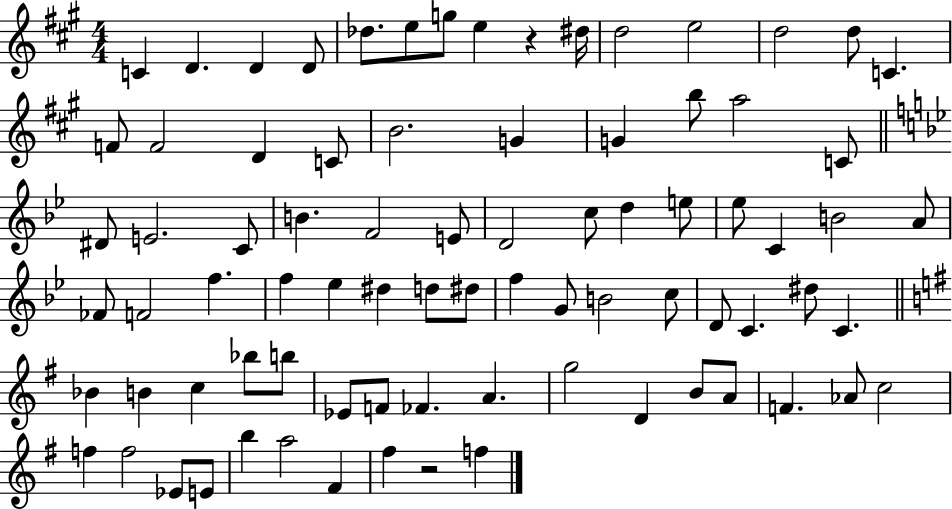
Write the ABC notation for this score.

X:1
T:
M:4/4
L:1/8
K:A
=C2 D3 D2 D | _d3/2 e =g e2 z2 ^d/2 | d4 e4 | d4 d =C3 |
=F =F4 D2 =C | B6 =G2 | =G2 b a4 =C ||
K:Gm
^D =E6 C | =B3 F4 =E | D4 c d2 =e | e C2 =B4 A |
_F =F4 =f3 | f2 e2 ^d2 =d ^d | f2 G =B4 c | D C3 ^d C3 ||
K:G
_B2 =B2 c2 _b =b | _E =F _F3 A3 | g4 D2 B A | =F3 _A c4 |
=f2 =f4 _E =E | b2 a4 F2 | f2 z4 =f2 |]